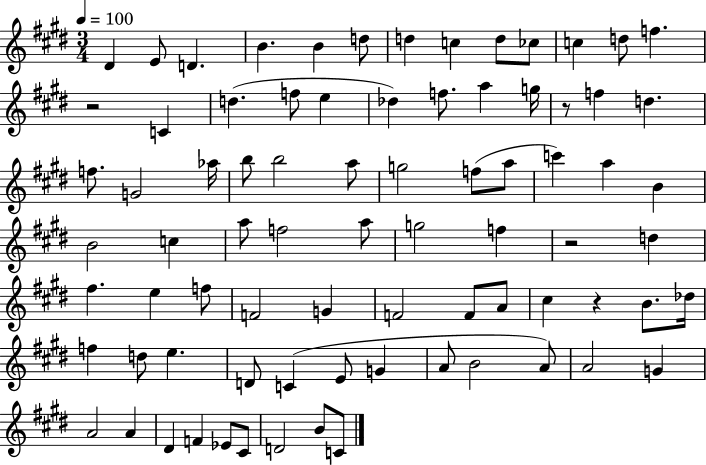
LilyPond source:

{
  \clef treble
  \numericTimeSignature
  \time 3/4
  \key e \major
  \tempo 4 = 100
  dis'4 e'8 d'4. | b'4. b'4 d''8 | d''4 c''4 d''8 ces''8 | c''4 d''8 f''4. | \break r2 c'4 | d''4.( f''8 e''4 | des''4) f''8. a''4 g''16 | r8 f''4 d''4. | \break f''8. g'2 aes''16 | b''8 b''2 a''8 | g''2 f''8( a''8 | c'''4) a''4 b'4 | \break b'2 c''4 | a''8 f''2 a''8 | g''2 f''4 | r2 d''4 | \break fis''4. e''4 f''8 | f'2 g'4 | f'2 f'8 a'8 | cis''4 r4 b'8. des''16 | \break f''4 d''8 e''4. | d'8 c'4( e'8 g'4 | a'8 b'2 a'8) | a'2 g'4 | \break a'2 a'4 | dis'4 f'4 ees'8 cis'8 | d'2 b'8 c'8 | \bar "|."
}